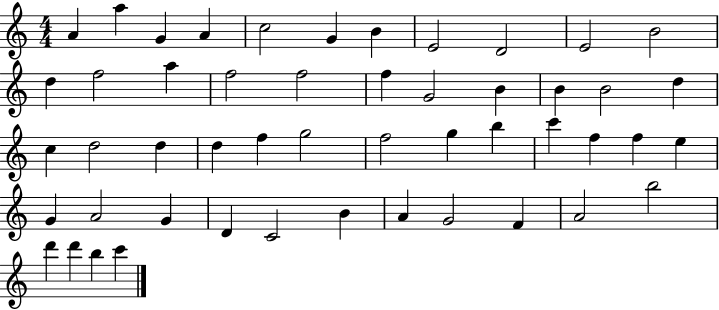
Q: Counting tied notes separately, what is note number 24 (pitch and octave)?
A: D5